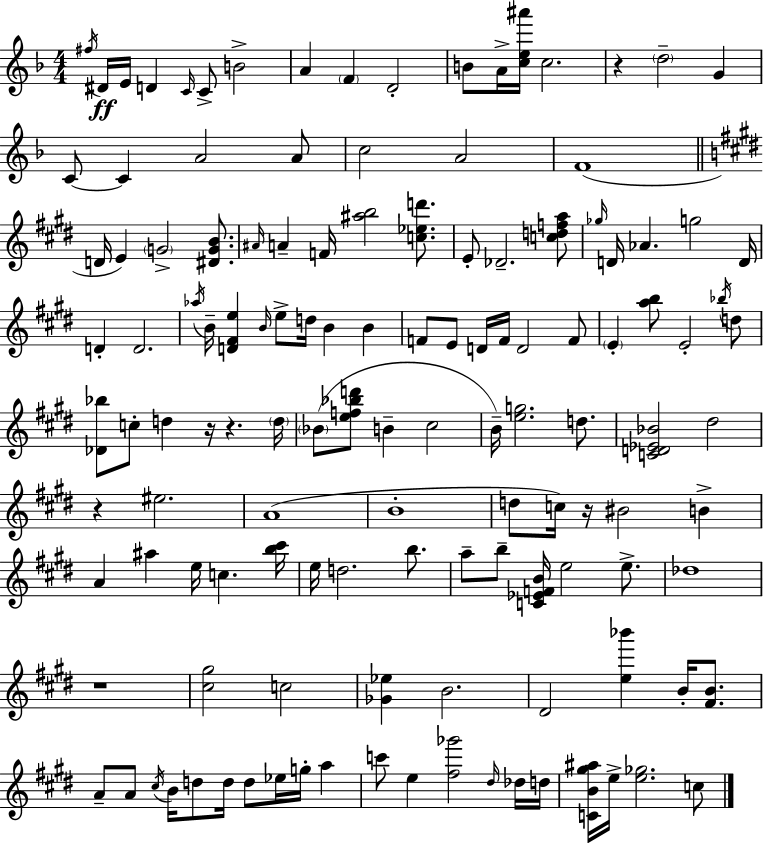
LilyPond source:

{
  \clef treble
  \numericTimeSignature
  \time 4/4
  \key d \minor
  \acciaccatura { fis''16 }\ff dis'16 e'16 d'4 \grace { c'16 } c'8-> b'2-> | a'4 \parenthesize f'4 d'2-. | b'8 a'16-> <c'' e'' ais'''>16 c''2. | r4 \parenthesize d''2-- g'4 | \break c'8~ c'4 a'2 a'8 | c''2 a'2 | f'1( | \bar "||" \break \key e \major d'16 e'4) \parenthesize g'2-> <dis' g' b'>8. | \grace { ais'16 } a'4-- f'16 <ais'' b''>2 <c'' ees'' d'''>8. | e'8-. des'2.-- <c'' d'' f'' a''>8 | \grace { ges''16 } d'16 aes'4. g''2 d'16 | \break d'4-. d'2. | \acciaccatura { aes''16 } b'16-- <d' fis' e''>4 \grace { b'16 } e''8-> d''16 b'4 b'4 | f'8 e'8 d'16 f'16 d'2 f'8 | \parenthesize e'4-. <a'' b''>8 e'2-. \acciaccatura { bes''16 } d''8 | \break <des' bes''>8 c''8-. d''4 r16 r4. \parenthesize d''16 | \parenthesize bes'8( <e'' f'' bes'' d'''>8 b'4-- cis''2 | b'16--) <e'' g''>2. d''8. | <c' d' ees' bes'>2 dis''2 | \break r4 eis''2. | a'1( | b'1-. | d''8 c''16) r16 bis'2 b'4-> | \break a'4 ais''4 e''16 c''4. <b'' cis'''>16 | e''16 d''2. b''8. | a''8-- b''8-- <c' ees' f' b'>16 e''2 e''8.-> | des''1 | \break r1 | <cis'' gis''>2 c''2 | <ges' ees''>4 b'2. | dis'2 <e'' bes'''>4 b'16-. <fis' b'>8. | \break a'8-- a'8 \acciaccatura { cis''16 } b'16 d''8 d''16 d''8 ees''16 g''16-. a''4 | c'''8 e''4 <fis'' ges'''>2 \grace { dis''16 } des''16 d''16 | <c' b' gis'' ais''>16 e''16-> <e'' ges''>2. c''8 | \bar "|."
}